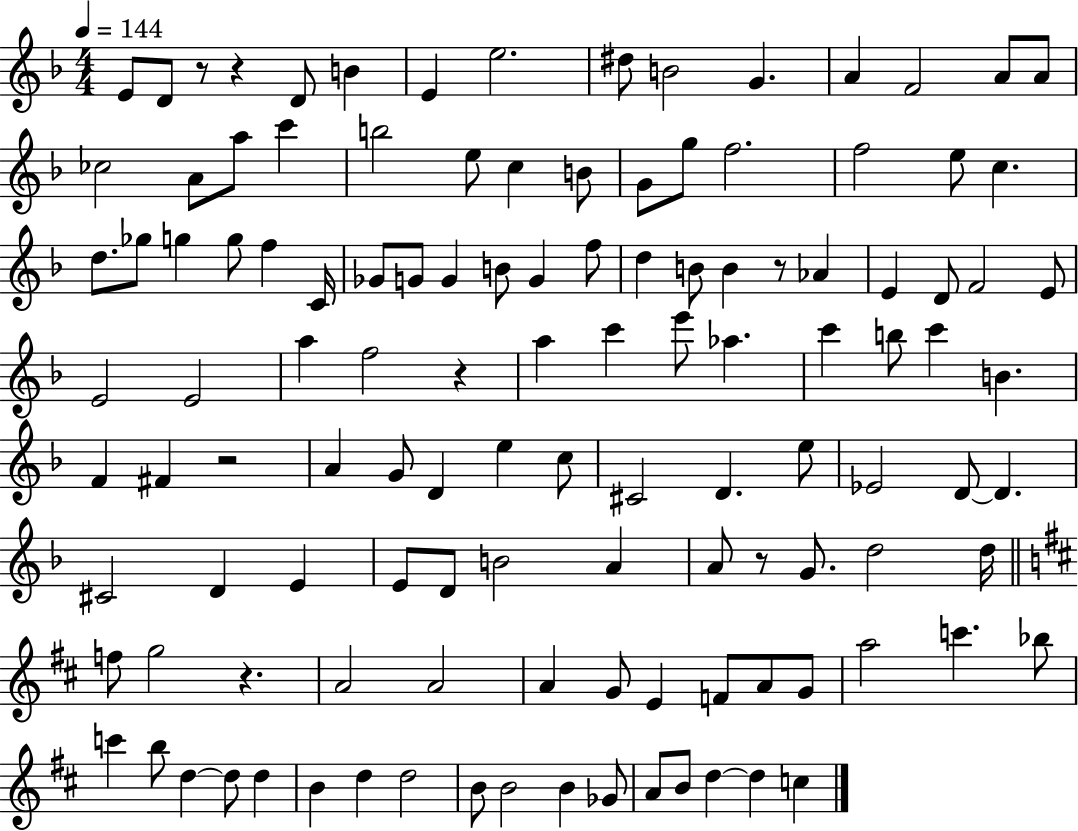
X:1
T:
M:4/4
L:1/8
Q:1/4=144
K:F
E D z z2 D =B2 | E2 e6 | ^d =B4 G3 | A2 F4 A A |
_c4 A a =c'2 | =b4 e c2 =B | G g f6 | f4 e c3 |
d3/2 _g =g2 =g f2 C/2 | _G =G =G2 =B =G2 f | d2 =B =B2 z _A2 | E2 D F4 E |
E4 E4 | a2 f4 z2 | a2 c'2 e' _a3 | c'2 =b c'2 =B3 |
F2 ^F2 z4 | A2 G D2 e2 c | ^C4 D3 e | _E4 D- D3 |
^C4 D2 E2 | E D =B4 A2 | A z G3/2 d4 d/2 ||
K:Bm
=f g4 z3 | A4 A4 | A2 G E2 =F A G | a4 =c'3 _b |
=c'2 b d2- d d2 | B2 d2 d4 | B B4 B2 _G | A B d2- d2 =c2 |]